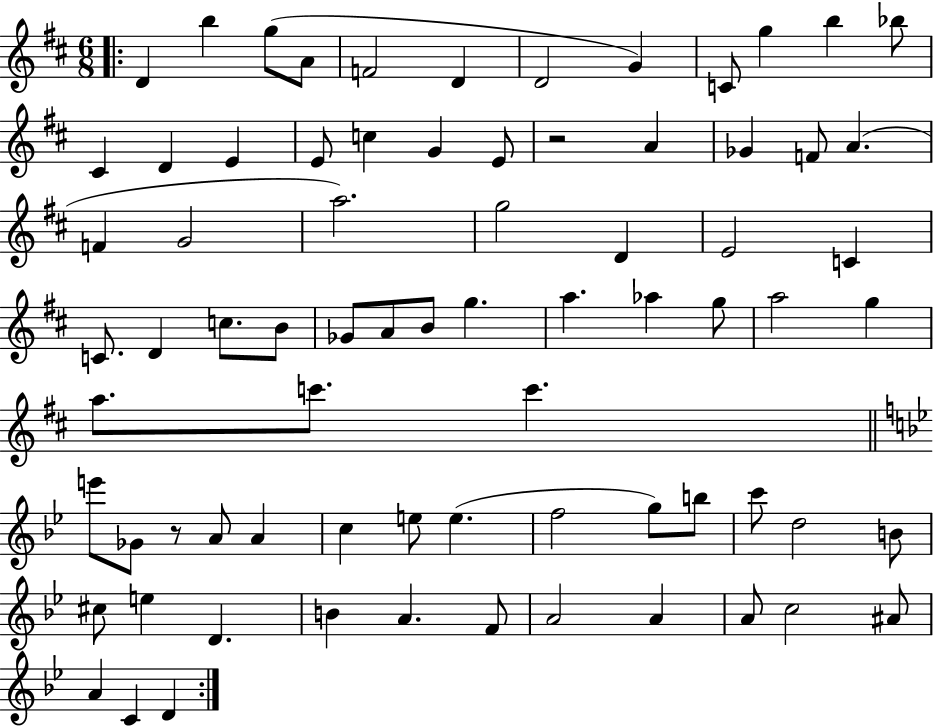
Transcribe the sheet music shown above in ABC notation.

X:1
T:
M:6/8
L:1/8
K:D
|: D2 b2 (g A | =F4 D2 | D4 G2) | =C g2 b2 _b |
C2 D2 E2 | E =c2 G2 E | z4 A2 | _G2 =F (A3 |
=F2 G4 | a6) | g4 D2 | E4 =C2 |
=C3/2 D2 =c3/2 B | _G A B =g3 | a3 _a2 g | a4 g2 |
a3/2 =c'3/2 =c'3 ||
K:Bb
=e' _G z A A2 | c2 =e (=e3 | f4 g) =b | c' d4 =B |
^c =e2 D3 | =B2 A3 F | A4 A2 | A c4 ^A |
A2 C2 D2 :|